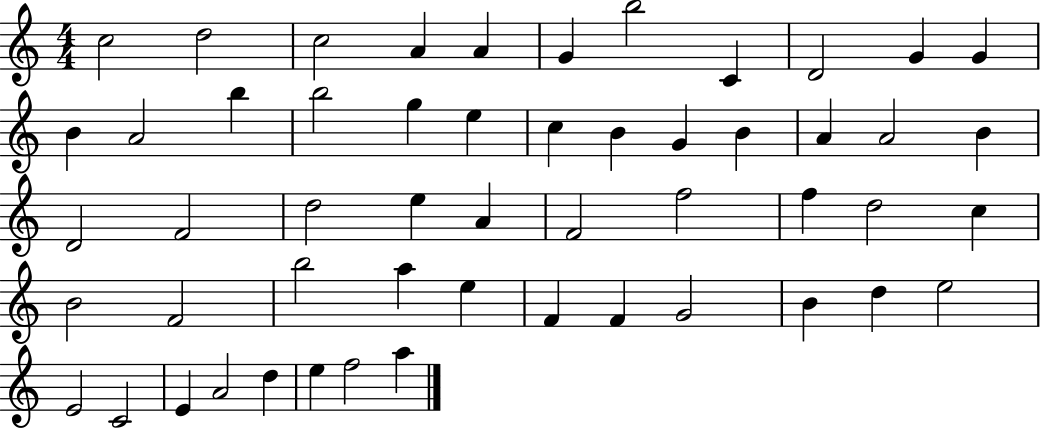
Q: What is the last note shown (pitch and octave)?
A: A5